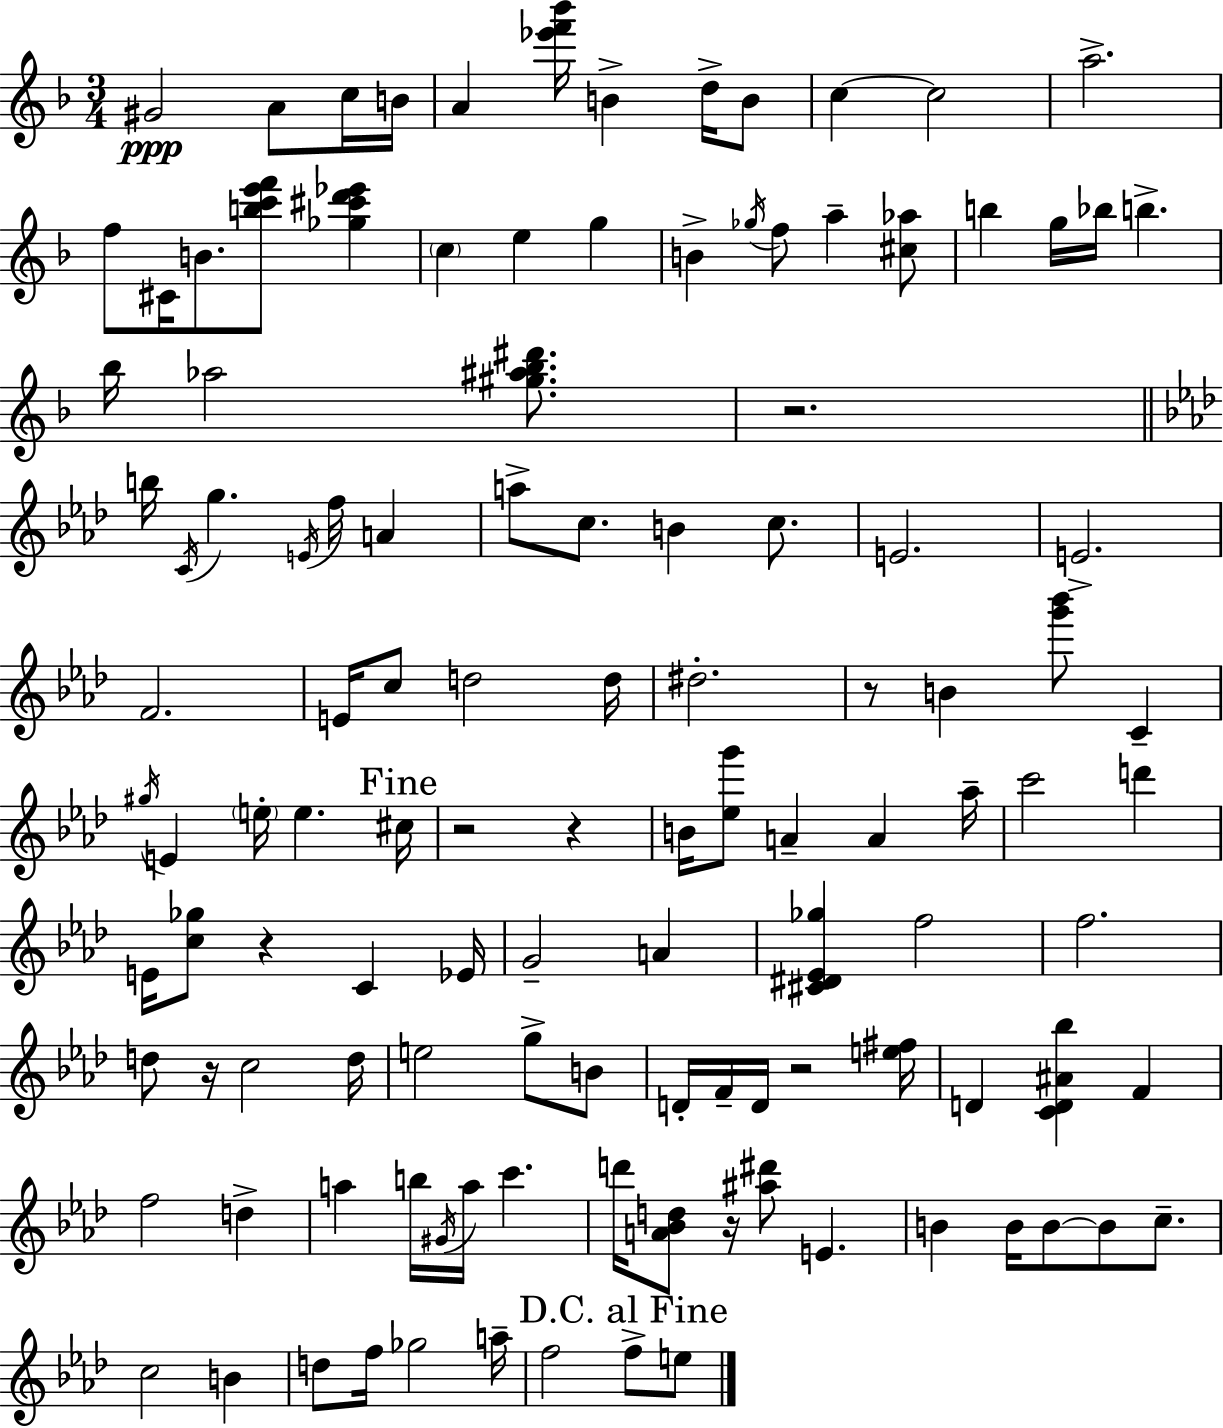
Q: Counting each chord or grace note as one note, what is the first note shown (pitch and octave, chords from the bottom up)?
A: G#4